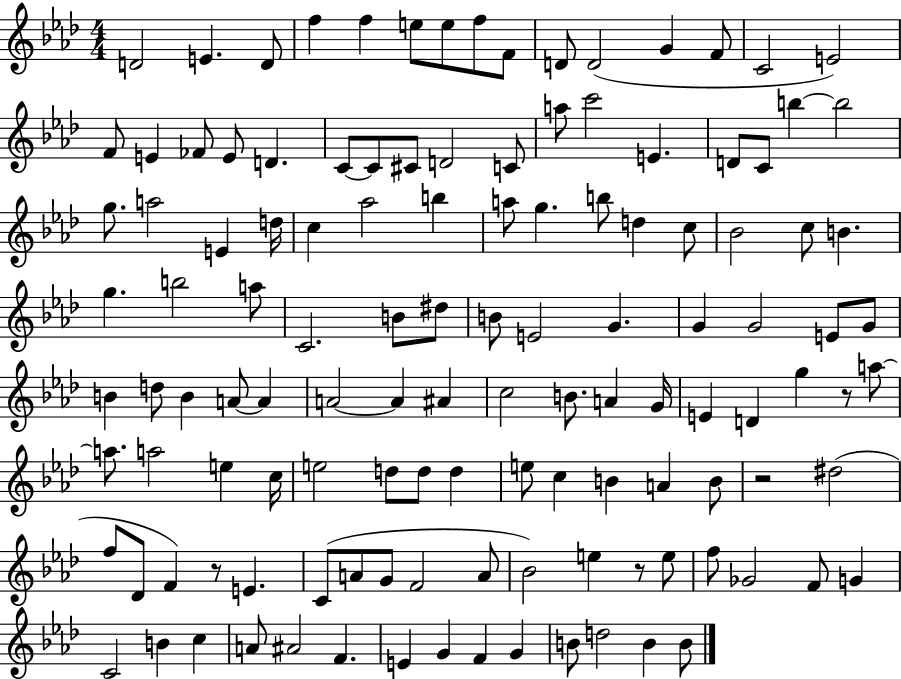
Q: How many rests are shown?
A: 4